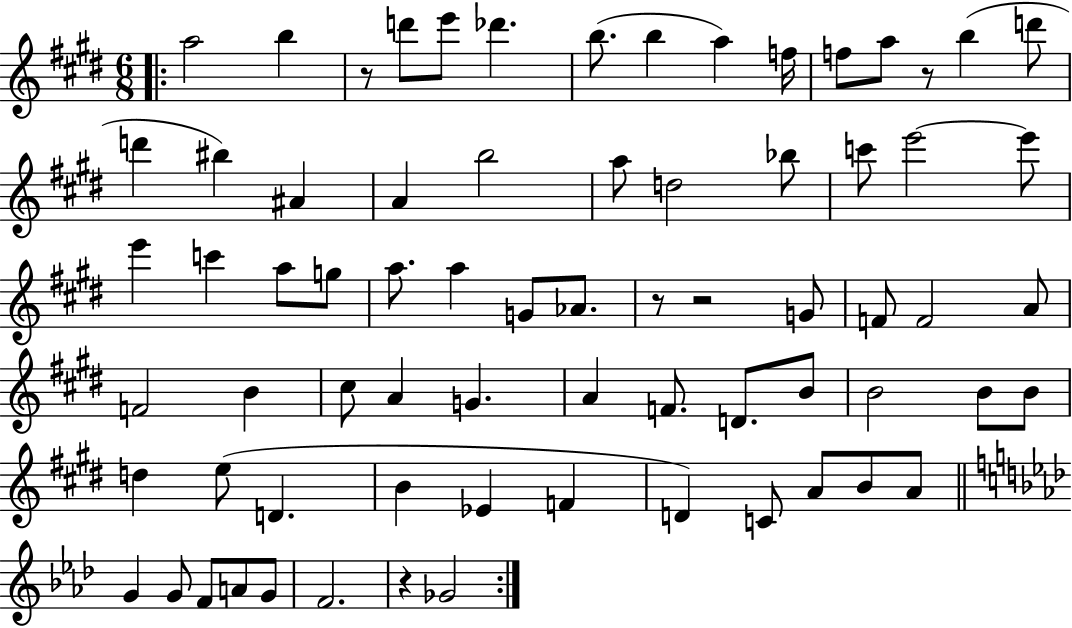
X:1
T:
M:6/8
L:1/8
K:E
|: a4 b2 | z =d' e' _d'3 | (b3/2 b2 a2) =f/2 | =f a z (b2 =d' |
=d'2 ^b2) ^A2 | A2 b4 | a =d4 _b | =c' e'4- e' |
e'2 =c'2 a =g | a3/2 a2 =G _A3/2 | z z4 =G | =F =F4 A |
=F4 B2 | c A2 =G3 | A2 =F3/2 =D3/2 B | B4 B B |
=d2 (e =D3 | B2 _E2 =F2 | =D2) =C A B A ||
K:Ab
G2 G F =A G | F6 | z2 _G4 :|